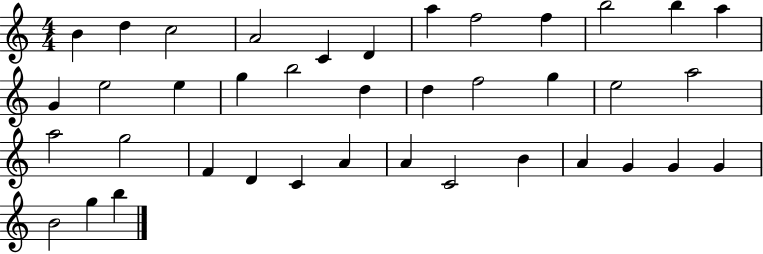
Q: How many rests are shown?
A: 0